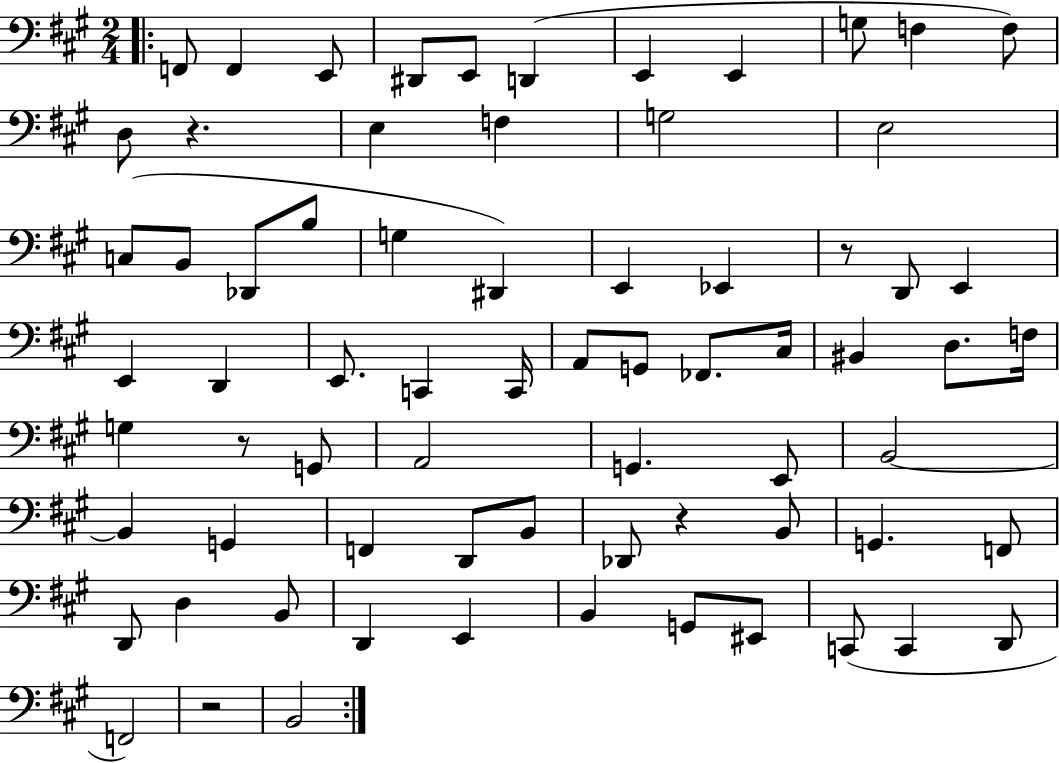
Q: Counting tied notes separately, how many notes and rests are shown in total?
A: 71